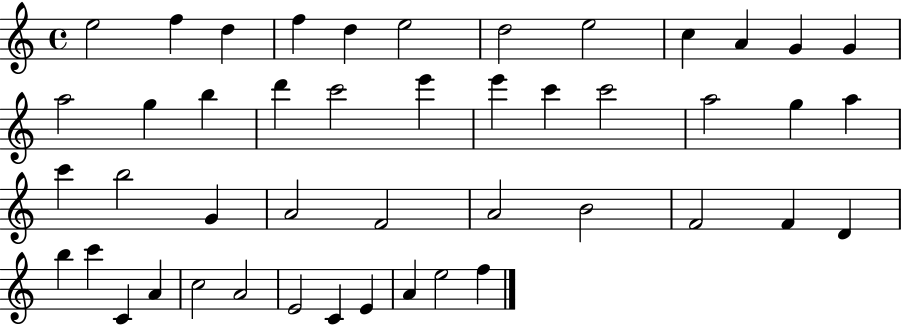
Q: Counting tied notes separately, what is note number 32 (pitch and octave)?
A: F4